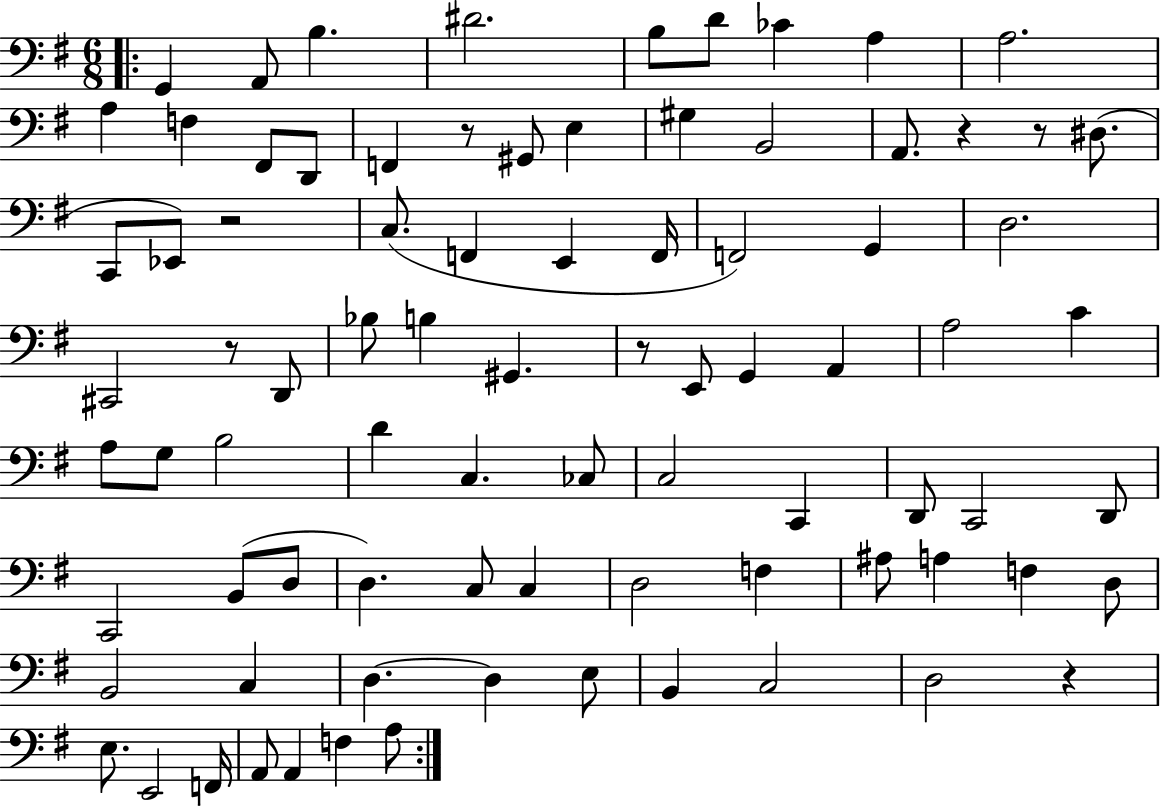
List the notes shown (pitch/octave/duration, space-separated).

G2/q A2/e B3/q. D#4/h. B3/e D4/e Cb4/q A3/q A3/h. A3/q F3/q F#2/e D2/e F2/q R/e G#2/e E3/q G#3/q B2/h A2/e. R/q R/e D#3/e. C2/e Eb2/e R/h C3/e. F2/q E2/q F2/s F2/h G2/q D3/h. C#2/h R/e D2/e Bb3/e B3/q G#2/q. R/e E2/e G2/q A2/q A3/h C4/q A3/e G3/e B3/h D4/q C3/q. Cb3/e C3/h C2/q D2/e C2/h D2/e C2/h B2/e D3/e D3/q. C3/e C3/q D3/h F3/q A#3/e A3/q F3/q D3/e B2/h C3/q D3/q. D3/q E3/e B2/q C3/h D3/h R/q E3/e. E2/h F2/s A2/e A2/q F3/q A3/e